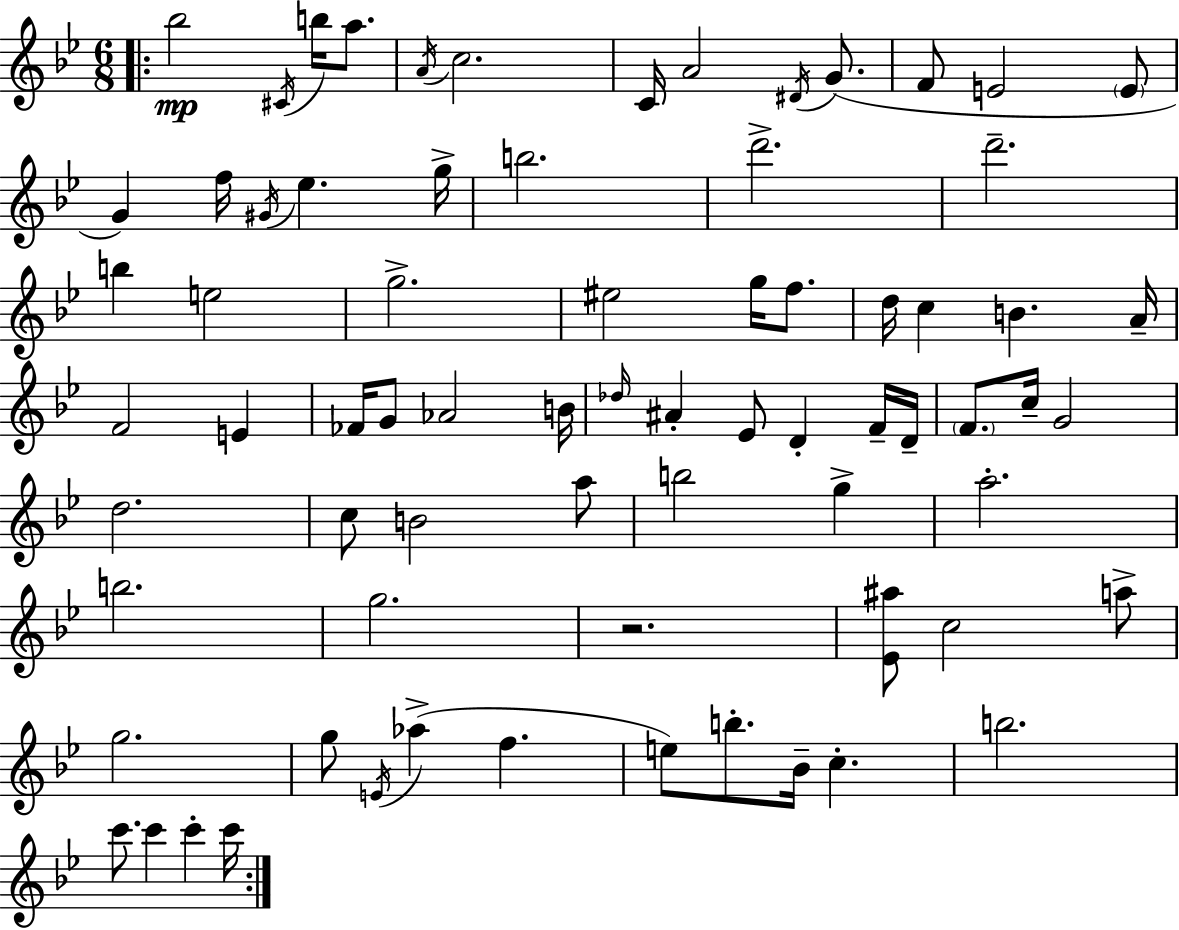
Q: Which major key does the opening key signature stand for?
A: Bb major